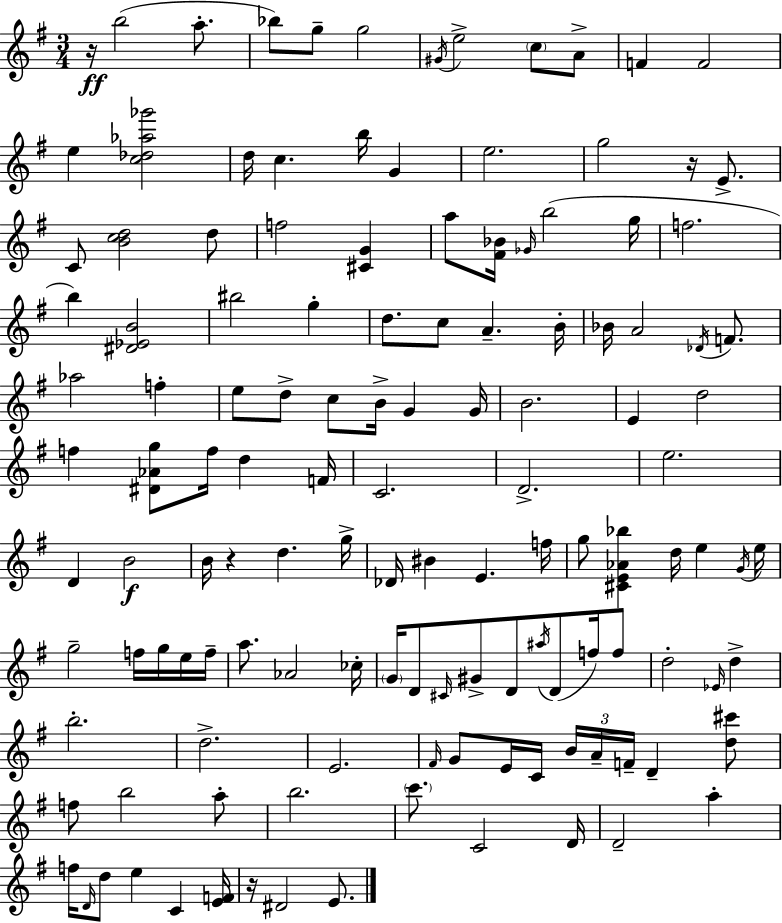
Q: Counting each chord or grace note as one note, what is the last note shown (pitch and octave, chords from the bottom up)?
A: E4